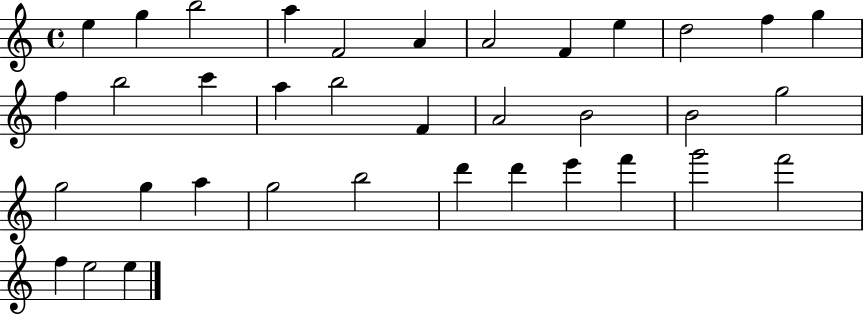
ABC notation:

X:1
T:
M:C
L:1/8
K:C
e2 g2 b4 | a2 F4 A2 | A4 F2 e2 | d4 f2 g2 |
f2 b4 c'2 | a2 b4 F2 | A4 B4 | B4 g4 |
g4 g2 a2 | g4 b4 | d'2 d'2 e'2 f'2 | g'4 f'4 |
f2 e4 e2 |]